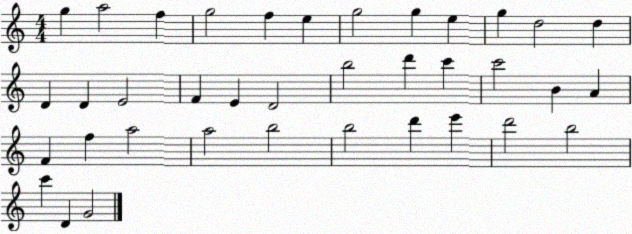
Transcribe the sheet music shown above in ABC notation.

X:1
T:
M:4/4
L:1/8
K:C
g2 a4 f2 | g4 f2 e2 | g4 g2 e2 | g2 d4 d2 |
D2 D2 E4 | F2 E2 D4 | b4 d'2 c'2 | c'4 B2 A2 |
F2 f2 a4 | a4 b4 | b4 d'2 e'2 | d'4 b4 |
c'2 D2 G4 |]